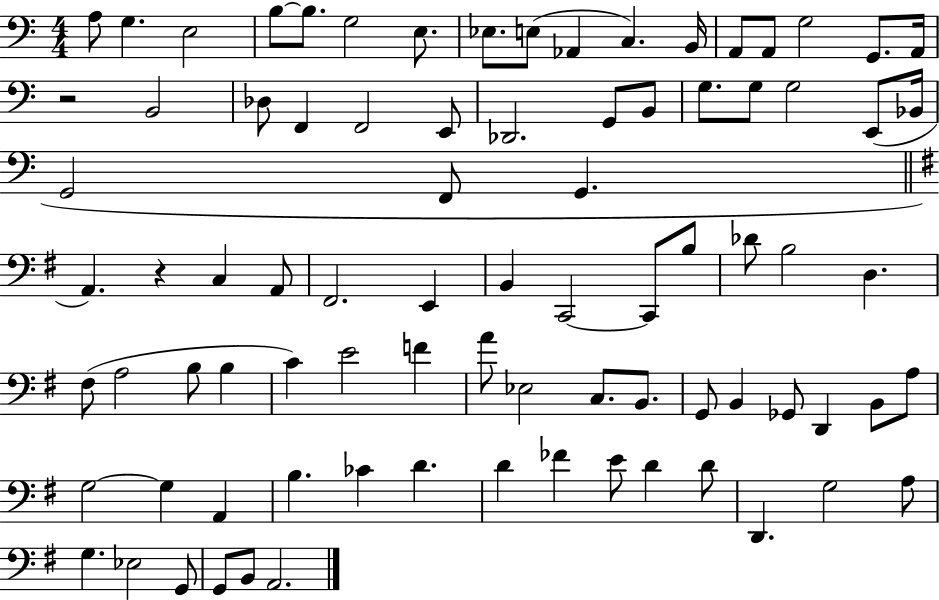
{
  \clef bass
  \numericTimeSignature
  \time 4/4
  \key c \major
  a8 g4. e2 | b8~ b8. g2 e8. | ees8. e8( aes,4 c4.) b,16 | a,8 a,8 g2 g,8. a,16 | \break r2 b,2 | des8 f,4 f,2 e,8 | des,2. g,8 b,8 | g8. g8 g2 e,8( bes,16 | \break g,2 f,8 g,4. | \bar "||" \break \key g \major a,4.) r4 c4 a,8 | fis,2. e,4 | b,4 c,2~ c,8 b8 | des'8 b2 d4. | \break fis8( a2 b8 b4 | c'4) e'2 f'4 | a'8 ees2 c8. b,8. | g,8 b,4 ges,8 d,4 b,8 a8 | \break g2~ g4 a,4 | b4. ces'4 d'4. | d'4 fes'4 e'8 d'4 d'8 | d,4. g2 a8 | \break g4. ees2 g,8 | g,8 b,8 a,2. | \bar "|."
}